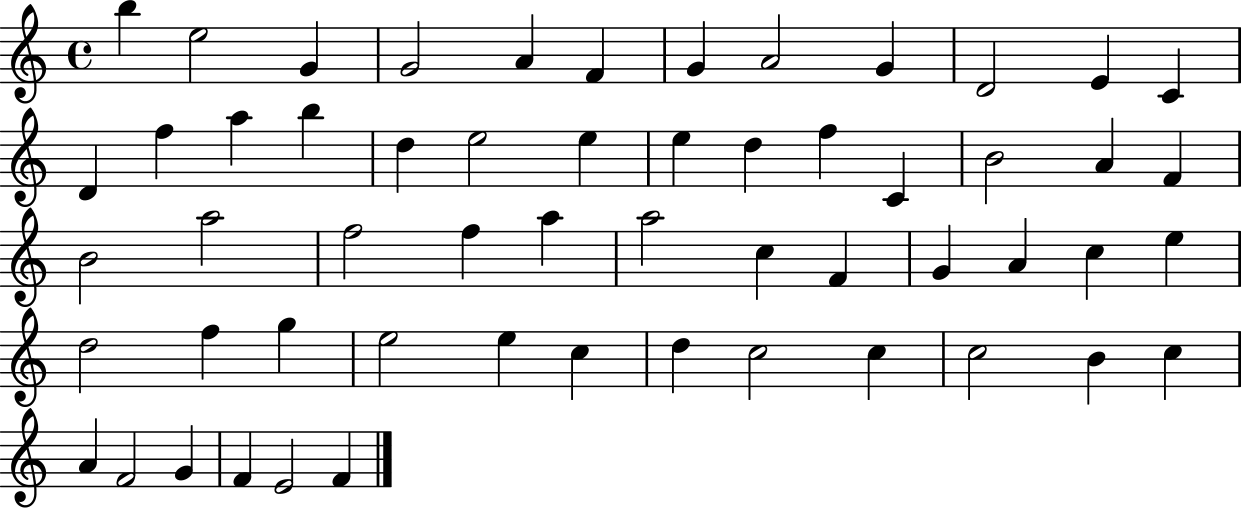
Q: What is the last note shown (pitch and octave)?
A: F4